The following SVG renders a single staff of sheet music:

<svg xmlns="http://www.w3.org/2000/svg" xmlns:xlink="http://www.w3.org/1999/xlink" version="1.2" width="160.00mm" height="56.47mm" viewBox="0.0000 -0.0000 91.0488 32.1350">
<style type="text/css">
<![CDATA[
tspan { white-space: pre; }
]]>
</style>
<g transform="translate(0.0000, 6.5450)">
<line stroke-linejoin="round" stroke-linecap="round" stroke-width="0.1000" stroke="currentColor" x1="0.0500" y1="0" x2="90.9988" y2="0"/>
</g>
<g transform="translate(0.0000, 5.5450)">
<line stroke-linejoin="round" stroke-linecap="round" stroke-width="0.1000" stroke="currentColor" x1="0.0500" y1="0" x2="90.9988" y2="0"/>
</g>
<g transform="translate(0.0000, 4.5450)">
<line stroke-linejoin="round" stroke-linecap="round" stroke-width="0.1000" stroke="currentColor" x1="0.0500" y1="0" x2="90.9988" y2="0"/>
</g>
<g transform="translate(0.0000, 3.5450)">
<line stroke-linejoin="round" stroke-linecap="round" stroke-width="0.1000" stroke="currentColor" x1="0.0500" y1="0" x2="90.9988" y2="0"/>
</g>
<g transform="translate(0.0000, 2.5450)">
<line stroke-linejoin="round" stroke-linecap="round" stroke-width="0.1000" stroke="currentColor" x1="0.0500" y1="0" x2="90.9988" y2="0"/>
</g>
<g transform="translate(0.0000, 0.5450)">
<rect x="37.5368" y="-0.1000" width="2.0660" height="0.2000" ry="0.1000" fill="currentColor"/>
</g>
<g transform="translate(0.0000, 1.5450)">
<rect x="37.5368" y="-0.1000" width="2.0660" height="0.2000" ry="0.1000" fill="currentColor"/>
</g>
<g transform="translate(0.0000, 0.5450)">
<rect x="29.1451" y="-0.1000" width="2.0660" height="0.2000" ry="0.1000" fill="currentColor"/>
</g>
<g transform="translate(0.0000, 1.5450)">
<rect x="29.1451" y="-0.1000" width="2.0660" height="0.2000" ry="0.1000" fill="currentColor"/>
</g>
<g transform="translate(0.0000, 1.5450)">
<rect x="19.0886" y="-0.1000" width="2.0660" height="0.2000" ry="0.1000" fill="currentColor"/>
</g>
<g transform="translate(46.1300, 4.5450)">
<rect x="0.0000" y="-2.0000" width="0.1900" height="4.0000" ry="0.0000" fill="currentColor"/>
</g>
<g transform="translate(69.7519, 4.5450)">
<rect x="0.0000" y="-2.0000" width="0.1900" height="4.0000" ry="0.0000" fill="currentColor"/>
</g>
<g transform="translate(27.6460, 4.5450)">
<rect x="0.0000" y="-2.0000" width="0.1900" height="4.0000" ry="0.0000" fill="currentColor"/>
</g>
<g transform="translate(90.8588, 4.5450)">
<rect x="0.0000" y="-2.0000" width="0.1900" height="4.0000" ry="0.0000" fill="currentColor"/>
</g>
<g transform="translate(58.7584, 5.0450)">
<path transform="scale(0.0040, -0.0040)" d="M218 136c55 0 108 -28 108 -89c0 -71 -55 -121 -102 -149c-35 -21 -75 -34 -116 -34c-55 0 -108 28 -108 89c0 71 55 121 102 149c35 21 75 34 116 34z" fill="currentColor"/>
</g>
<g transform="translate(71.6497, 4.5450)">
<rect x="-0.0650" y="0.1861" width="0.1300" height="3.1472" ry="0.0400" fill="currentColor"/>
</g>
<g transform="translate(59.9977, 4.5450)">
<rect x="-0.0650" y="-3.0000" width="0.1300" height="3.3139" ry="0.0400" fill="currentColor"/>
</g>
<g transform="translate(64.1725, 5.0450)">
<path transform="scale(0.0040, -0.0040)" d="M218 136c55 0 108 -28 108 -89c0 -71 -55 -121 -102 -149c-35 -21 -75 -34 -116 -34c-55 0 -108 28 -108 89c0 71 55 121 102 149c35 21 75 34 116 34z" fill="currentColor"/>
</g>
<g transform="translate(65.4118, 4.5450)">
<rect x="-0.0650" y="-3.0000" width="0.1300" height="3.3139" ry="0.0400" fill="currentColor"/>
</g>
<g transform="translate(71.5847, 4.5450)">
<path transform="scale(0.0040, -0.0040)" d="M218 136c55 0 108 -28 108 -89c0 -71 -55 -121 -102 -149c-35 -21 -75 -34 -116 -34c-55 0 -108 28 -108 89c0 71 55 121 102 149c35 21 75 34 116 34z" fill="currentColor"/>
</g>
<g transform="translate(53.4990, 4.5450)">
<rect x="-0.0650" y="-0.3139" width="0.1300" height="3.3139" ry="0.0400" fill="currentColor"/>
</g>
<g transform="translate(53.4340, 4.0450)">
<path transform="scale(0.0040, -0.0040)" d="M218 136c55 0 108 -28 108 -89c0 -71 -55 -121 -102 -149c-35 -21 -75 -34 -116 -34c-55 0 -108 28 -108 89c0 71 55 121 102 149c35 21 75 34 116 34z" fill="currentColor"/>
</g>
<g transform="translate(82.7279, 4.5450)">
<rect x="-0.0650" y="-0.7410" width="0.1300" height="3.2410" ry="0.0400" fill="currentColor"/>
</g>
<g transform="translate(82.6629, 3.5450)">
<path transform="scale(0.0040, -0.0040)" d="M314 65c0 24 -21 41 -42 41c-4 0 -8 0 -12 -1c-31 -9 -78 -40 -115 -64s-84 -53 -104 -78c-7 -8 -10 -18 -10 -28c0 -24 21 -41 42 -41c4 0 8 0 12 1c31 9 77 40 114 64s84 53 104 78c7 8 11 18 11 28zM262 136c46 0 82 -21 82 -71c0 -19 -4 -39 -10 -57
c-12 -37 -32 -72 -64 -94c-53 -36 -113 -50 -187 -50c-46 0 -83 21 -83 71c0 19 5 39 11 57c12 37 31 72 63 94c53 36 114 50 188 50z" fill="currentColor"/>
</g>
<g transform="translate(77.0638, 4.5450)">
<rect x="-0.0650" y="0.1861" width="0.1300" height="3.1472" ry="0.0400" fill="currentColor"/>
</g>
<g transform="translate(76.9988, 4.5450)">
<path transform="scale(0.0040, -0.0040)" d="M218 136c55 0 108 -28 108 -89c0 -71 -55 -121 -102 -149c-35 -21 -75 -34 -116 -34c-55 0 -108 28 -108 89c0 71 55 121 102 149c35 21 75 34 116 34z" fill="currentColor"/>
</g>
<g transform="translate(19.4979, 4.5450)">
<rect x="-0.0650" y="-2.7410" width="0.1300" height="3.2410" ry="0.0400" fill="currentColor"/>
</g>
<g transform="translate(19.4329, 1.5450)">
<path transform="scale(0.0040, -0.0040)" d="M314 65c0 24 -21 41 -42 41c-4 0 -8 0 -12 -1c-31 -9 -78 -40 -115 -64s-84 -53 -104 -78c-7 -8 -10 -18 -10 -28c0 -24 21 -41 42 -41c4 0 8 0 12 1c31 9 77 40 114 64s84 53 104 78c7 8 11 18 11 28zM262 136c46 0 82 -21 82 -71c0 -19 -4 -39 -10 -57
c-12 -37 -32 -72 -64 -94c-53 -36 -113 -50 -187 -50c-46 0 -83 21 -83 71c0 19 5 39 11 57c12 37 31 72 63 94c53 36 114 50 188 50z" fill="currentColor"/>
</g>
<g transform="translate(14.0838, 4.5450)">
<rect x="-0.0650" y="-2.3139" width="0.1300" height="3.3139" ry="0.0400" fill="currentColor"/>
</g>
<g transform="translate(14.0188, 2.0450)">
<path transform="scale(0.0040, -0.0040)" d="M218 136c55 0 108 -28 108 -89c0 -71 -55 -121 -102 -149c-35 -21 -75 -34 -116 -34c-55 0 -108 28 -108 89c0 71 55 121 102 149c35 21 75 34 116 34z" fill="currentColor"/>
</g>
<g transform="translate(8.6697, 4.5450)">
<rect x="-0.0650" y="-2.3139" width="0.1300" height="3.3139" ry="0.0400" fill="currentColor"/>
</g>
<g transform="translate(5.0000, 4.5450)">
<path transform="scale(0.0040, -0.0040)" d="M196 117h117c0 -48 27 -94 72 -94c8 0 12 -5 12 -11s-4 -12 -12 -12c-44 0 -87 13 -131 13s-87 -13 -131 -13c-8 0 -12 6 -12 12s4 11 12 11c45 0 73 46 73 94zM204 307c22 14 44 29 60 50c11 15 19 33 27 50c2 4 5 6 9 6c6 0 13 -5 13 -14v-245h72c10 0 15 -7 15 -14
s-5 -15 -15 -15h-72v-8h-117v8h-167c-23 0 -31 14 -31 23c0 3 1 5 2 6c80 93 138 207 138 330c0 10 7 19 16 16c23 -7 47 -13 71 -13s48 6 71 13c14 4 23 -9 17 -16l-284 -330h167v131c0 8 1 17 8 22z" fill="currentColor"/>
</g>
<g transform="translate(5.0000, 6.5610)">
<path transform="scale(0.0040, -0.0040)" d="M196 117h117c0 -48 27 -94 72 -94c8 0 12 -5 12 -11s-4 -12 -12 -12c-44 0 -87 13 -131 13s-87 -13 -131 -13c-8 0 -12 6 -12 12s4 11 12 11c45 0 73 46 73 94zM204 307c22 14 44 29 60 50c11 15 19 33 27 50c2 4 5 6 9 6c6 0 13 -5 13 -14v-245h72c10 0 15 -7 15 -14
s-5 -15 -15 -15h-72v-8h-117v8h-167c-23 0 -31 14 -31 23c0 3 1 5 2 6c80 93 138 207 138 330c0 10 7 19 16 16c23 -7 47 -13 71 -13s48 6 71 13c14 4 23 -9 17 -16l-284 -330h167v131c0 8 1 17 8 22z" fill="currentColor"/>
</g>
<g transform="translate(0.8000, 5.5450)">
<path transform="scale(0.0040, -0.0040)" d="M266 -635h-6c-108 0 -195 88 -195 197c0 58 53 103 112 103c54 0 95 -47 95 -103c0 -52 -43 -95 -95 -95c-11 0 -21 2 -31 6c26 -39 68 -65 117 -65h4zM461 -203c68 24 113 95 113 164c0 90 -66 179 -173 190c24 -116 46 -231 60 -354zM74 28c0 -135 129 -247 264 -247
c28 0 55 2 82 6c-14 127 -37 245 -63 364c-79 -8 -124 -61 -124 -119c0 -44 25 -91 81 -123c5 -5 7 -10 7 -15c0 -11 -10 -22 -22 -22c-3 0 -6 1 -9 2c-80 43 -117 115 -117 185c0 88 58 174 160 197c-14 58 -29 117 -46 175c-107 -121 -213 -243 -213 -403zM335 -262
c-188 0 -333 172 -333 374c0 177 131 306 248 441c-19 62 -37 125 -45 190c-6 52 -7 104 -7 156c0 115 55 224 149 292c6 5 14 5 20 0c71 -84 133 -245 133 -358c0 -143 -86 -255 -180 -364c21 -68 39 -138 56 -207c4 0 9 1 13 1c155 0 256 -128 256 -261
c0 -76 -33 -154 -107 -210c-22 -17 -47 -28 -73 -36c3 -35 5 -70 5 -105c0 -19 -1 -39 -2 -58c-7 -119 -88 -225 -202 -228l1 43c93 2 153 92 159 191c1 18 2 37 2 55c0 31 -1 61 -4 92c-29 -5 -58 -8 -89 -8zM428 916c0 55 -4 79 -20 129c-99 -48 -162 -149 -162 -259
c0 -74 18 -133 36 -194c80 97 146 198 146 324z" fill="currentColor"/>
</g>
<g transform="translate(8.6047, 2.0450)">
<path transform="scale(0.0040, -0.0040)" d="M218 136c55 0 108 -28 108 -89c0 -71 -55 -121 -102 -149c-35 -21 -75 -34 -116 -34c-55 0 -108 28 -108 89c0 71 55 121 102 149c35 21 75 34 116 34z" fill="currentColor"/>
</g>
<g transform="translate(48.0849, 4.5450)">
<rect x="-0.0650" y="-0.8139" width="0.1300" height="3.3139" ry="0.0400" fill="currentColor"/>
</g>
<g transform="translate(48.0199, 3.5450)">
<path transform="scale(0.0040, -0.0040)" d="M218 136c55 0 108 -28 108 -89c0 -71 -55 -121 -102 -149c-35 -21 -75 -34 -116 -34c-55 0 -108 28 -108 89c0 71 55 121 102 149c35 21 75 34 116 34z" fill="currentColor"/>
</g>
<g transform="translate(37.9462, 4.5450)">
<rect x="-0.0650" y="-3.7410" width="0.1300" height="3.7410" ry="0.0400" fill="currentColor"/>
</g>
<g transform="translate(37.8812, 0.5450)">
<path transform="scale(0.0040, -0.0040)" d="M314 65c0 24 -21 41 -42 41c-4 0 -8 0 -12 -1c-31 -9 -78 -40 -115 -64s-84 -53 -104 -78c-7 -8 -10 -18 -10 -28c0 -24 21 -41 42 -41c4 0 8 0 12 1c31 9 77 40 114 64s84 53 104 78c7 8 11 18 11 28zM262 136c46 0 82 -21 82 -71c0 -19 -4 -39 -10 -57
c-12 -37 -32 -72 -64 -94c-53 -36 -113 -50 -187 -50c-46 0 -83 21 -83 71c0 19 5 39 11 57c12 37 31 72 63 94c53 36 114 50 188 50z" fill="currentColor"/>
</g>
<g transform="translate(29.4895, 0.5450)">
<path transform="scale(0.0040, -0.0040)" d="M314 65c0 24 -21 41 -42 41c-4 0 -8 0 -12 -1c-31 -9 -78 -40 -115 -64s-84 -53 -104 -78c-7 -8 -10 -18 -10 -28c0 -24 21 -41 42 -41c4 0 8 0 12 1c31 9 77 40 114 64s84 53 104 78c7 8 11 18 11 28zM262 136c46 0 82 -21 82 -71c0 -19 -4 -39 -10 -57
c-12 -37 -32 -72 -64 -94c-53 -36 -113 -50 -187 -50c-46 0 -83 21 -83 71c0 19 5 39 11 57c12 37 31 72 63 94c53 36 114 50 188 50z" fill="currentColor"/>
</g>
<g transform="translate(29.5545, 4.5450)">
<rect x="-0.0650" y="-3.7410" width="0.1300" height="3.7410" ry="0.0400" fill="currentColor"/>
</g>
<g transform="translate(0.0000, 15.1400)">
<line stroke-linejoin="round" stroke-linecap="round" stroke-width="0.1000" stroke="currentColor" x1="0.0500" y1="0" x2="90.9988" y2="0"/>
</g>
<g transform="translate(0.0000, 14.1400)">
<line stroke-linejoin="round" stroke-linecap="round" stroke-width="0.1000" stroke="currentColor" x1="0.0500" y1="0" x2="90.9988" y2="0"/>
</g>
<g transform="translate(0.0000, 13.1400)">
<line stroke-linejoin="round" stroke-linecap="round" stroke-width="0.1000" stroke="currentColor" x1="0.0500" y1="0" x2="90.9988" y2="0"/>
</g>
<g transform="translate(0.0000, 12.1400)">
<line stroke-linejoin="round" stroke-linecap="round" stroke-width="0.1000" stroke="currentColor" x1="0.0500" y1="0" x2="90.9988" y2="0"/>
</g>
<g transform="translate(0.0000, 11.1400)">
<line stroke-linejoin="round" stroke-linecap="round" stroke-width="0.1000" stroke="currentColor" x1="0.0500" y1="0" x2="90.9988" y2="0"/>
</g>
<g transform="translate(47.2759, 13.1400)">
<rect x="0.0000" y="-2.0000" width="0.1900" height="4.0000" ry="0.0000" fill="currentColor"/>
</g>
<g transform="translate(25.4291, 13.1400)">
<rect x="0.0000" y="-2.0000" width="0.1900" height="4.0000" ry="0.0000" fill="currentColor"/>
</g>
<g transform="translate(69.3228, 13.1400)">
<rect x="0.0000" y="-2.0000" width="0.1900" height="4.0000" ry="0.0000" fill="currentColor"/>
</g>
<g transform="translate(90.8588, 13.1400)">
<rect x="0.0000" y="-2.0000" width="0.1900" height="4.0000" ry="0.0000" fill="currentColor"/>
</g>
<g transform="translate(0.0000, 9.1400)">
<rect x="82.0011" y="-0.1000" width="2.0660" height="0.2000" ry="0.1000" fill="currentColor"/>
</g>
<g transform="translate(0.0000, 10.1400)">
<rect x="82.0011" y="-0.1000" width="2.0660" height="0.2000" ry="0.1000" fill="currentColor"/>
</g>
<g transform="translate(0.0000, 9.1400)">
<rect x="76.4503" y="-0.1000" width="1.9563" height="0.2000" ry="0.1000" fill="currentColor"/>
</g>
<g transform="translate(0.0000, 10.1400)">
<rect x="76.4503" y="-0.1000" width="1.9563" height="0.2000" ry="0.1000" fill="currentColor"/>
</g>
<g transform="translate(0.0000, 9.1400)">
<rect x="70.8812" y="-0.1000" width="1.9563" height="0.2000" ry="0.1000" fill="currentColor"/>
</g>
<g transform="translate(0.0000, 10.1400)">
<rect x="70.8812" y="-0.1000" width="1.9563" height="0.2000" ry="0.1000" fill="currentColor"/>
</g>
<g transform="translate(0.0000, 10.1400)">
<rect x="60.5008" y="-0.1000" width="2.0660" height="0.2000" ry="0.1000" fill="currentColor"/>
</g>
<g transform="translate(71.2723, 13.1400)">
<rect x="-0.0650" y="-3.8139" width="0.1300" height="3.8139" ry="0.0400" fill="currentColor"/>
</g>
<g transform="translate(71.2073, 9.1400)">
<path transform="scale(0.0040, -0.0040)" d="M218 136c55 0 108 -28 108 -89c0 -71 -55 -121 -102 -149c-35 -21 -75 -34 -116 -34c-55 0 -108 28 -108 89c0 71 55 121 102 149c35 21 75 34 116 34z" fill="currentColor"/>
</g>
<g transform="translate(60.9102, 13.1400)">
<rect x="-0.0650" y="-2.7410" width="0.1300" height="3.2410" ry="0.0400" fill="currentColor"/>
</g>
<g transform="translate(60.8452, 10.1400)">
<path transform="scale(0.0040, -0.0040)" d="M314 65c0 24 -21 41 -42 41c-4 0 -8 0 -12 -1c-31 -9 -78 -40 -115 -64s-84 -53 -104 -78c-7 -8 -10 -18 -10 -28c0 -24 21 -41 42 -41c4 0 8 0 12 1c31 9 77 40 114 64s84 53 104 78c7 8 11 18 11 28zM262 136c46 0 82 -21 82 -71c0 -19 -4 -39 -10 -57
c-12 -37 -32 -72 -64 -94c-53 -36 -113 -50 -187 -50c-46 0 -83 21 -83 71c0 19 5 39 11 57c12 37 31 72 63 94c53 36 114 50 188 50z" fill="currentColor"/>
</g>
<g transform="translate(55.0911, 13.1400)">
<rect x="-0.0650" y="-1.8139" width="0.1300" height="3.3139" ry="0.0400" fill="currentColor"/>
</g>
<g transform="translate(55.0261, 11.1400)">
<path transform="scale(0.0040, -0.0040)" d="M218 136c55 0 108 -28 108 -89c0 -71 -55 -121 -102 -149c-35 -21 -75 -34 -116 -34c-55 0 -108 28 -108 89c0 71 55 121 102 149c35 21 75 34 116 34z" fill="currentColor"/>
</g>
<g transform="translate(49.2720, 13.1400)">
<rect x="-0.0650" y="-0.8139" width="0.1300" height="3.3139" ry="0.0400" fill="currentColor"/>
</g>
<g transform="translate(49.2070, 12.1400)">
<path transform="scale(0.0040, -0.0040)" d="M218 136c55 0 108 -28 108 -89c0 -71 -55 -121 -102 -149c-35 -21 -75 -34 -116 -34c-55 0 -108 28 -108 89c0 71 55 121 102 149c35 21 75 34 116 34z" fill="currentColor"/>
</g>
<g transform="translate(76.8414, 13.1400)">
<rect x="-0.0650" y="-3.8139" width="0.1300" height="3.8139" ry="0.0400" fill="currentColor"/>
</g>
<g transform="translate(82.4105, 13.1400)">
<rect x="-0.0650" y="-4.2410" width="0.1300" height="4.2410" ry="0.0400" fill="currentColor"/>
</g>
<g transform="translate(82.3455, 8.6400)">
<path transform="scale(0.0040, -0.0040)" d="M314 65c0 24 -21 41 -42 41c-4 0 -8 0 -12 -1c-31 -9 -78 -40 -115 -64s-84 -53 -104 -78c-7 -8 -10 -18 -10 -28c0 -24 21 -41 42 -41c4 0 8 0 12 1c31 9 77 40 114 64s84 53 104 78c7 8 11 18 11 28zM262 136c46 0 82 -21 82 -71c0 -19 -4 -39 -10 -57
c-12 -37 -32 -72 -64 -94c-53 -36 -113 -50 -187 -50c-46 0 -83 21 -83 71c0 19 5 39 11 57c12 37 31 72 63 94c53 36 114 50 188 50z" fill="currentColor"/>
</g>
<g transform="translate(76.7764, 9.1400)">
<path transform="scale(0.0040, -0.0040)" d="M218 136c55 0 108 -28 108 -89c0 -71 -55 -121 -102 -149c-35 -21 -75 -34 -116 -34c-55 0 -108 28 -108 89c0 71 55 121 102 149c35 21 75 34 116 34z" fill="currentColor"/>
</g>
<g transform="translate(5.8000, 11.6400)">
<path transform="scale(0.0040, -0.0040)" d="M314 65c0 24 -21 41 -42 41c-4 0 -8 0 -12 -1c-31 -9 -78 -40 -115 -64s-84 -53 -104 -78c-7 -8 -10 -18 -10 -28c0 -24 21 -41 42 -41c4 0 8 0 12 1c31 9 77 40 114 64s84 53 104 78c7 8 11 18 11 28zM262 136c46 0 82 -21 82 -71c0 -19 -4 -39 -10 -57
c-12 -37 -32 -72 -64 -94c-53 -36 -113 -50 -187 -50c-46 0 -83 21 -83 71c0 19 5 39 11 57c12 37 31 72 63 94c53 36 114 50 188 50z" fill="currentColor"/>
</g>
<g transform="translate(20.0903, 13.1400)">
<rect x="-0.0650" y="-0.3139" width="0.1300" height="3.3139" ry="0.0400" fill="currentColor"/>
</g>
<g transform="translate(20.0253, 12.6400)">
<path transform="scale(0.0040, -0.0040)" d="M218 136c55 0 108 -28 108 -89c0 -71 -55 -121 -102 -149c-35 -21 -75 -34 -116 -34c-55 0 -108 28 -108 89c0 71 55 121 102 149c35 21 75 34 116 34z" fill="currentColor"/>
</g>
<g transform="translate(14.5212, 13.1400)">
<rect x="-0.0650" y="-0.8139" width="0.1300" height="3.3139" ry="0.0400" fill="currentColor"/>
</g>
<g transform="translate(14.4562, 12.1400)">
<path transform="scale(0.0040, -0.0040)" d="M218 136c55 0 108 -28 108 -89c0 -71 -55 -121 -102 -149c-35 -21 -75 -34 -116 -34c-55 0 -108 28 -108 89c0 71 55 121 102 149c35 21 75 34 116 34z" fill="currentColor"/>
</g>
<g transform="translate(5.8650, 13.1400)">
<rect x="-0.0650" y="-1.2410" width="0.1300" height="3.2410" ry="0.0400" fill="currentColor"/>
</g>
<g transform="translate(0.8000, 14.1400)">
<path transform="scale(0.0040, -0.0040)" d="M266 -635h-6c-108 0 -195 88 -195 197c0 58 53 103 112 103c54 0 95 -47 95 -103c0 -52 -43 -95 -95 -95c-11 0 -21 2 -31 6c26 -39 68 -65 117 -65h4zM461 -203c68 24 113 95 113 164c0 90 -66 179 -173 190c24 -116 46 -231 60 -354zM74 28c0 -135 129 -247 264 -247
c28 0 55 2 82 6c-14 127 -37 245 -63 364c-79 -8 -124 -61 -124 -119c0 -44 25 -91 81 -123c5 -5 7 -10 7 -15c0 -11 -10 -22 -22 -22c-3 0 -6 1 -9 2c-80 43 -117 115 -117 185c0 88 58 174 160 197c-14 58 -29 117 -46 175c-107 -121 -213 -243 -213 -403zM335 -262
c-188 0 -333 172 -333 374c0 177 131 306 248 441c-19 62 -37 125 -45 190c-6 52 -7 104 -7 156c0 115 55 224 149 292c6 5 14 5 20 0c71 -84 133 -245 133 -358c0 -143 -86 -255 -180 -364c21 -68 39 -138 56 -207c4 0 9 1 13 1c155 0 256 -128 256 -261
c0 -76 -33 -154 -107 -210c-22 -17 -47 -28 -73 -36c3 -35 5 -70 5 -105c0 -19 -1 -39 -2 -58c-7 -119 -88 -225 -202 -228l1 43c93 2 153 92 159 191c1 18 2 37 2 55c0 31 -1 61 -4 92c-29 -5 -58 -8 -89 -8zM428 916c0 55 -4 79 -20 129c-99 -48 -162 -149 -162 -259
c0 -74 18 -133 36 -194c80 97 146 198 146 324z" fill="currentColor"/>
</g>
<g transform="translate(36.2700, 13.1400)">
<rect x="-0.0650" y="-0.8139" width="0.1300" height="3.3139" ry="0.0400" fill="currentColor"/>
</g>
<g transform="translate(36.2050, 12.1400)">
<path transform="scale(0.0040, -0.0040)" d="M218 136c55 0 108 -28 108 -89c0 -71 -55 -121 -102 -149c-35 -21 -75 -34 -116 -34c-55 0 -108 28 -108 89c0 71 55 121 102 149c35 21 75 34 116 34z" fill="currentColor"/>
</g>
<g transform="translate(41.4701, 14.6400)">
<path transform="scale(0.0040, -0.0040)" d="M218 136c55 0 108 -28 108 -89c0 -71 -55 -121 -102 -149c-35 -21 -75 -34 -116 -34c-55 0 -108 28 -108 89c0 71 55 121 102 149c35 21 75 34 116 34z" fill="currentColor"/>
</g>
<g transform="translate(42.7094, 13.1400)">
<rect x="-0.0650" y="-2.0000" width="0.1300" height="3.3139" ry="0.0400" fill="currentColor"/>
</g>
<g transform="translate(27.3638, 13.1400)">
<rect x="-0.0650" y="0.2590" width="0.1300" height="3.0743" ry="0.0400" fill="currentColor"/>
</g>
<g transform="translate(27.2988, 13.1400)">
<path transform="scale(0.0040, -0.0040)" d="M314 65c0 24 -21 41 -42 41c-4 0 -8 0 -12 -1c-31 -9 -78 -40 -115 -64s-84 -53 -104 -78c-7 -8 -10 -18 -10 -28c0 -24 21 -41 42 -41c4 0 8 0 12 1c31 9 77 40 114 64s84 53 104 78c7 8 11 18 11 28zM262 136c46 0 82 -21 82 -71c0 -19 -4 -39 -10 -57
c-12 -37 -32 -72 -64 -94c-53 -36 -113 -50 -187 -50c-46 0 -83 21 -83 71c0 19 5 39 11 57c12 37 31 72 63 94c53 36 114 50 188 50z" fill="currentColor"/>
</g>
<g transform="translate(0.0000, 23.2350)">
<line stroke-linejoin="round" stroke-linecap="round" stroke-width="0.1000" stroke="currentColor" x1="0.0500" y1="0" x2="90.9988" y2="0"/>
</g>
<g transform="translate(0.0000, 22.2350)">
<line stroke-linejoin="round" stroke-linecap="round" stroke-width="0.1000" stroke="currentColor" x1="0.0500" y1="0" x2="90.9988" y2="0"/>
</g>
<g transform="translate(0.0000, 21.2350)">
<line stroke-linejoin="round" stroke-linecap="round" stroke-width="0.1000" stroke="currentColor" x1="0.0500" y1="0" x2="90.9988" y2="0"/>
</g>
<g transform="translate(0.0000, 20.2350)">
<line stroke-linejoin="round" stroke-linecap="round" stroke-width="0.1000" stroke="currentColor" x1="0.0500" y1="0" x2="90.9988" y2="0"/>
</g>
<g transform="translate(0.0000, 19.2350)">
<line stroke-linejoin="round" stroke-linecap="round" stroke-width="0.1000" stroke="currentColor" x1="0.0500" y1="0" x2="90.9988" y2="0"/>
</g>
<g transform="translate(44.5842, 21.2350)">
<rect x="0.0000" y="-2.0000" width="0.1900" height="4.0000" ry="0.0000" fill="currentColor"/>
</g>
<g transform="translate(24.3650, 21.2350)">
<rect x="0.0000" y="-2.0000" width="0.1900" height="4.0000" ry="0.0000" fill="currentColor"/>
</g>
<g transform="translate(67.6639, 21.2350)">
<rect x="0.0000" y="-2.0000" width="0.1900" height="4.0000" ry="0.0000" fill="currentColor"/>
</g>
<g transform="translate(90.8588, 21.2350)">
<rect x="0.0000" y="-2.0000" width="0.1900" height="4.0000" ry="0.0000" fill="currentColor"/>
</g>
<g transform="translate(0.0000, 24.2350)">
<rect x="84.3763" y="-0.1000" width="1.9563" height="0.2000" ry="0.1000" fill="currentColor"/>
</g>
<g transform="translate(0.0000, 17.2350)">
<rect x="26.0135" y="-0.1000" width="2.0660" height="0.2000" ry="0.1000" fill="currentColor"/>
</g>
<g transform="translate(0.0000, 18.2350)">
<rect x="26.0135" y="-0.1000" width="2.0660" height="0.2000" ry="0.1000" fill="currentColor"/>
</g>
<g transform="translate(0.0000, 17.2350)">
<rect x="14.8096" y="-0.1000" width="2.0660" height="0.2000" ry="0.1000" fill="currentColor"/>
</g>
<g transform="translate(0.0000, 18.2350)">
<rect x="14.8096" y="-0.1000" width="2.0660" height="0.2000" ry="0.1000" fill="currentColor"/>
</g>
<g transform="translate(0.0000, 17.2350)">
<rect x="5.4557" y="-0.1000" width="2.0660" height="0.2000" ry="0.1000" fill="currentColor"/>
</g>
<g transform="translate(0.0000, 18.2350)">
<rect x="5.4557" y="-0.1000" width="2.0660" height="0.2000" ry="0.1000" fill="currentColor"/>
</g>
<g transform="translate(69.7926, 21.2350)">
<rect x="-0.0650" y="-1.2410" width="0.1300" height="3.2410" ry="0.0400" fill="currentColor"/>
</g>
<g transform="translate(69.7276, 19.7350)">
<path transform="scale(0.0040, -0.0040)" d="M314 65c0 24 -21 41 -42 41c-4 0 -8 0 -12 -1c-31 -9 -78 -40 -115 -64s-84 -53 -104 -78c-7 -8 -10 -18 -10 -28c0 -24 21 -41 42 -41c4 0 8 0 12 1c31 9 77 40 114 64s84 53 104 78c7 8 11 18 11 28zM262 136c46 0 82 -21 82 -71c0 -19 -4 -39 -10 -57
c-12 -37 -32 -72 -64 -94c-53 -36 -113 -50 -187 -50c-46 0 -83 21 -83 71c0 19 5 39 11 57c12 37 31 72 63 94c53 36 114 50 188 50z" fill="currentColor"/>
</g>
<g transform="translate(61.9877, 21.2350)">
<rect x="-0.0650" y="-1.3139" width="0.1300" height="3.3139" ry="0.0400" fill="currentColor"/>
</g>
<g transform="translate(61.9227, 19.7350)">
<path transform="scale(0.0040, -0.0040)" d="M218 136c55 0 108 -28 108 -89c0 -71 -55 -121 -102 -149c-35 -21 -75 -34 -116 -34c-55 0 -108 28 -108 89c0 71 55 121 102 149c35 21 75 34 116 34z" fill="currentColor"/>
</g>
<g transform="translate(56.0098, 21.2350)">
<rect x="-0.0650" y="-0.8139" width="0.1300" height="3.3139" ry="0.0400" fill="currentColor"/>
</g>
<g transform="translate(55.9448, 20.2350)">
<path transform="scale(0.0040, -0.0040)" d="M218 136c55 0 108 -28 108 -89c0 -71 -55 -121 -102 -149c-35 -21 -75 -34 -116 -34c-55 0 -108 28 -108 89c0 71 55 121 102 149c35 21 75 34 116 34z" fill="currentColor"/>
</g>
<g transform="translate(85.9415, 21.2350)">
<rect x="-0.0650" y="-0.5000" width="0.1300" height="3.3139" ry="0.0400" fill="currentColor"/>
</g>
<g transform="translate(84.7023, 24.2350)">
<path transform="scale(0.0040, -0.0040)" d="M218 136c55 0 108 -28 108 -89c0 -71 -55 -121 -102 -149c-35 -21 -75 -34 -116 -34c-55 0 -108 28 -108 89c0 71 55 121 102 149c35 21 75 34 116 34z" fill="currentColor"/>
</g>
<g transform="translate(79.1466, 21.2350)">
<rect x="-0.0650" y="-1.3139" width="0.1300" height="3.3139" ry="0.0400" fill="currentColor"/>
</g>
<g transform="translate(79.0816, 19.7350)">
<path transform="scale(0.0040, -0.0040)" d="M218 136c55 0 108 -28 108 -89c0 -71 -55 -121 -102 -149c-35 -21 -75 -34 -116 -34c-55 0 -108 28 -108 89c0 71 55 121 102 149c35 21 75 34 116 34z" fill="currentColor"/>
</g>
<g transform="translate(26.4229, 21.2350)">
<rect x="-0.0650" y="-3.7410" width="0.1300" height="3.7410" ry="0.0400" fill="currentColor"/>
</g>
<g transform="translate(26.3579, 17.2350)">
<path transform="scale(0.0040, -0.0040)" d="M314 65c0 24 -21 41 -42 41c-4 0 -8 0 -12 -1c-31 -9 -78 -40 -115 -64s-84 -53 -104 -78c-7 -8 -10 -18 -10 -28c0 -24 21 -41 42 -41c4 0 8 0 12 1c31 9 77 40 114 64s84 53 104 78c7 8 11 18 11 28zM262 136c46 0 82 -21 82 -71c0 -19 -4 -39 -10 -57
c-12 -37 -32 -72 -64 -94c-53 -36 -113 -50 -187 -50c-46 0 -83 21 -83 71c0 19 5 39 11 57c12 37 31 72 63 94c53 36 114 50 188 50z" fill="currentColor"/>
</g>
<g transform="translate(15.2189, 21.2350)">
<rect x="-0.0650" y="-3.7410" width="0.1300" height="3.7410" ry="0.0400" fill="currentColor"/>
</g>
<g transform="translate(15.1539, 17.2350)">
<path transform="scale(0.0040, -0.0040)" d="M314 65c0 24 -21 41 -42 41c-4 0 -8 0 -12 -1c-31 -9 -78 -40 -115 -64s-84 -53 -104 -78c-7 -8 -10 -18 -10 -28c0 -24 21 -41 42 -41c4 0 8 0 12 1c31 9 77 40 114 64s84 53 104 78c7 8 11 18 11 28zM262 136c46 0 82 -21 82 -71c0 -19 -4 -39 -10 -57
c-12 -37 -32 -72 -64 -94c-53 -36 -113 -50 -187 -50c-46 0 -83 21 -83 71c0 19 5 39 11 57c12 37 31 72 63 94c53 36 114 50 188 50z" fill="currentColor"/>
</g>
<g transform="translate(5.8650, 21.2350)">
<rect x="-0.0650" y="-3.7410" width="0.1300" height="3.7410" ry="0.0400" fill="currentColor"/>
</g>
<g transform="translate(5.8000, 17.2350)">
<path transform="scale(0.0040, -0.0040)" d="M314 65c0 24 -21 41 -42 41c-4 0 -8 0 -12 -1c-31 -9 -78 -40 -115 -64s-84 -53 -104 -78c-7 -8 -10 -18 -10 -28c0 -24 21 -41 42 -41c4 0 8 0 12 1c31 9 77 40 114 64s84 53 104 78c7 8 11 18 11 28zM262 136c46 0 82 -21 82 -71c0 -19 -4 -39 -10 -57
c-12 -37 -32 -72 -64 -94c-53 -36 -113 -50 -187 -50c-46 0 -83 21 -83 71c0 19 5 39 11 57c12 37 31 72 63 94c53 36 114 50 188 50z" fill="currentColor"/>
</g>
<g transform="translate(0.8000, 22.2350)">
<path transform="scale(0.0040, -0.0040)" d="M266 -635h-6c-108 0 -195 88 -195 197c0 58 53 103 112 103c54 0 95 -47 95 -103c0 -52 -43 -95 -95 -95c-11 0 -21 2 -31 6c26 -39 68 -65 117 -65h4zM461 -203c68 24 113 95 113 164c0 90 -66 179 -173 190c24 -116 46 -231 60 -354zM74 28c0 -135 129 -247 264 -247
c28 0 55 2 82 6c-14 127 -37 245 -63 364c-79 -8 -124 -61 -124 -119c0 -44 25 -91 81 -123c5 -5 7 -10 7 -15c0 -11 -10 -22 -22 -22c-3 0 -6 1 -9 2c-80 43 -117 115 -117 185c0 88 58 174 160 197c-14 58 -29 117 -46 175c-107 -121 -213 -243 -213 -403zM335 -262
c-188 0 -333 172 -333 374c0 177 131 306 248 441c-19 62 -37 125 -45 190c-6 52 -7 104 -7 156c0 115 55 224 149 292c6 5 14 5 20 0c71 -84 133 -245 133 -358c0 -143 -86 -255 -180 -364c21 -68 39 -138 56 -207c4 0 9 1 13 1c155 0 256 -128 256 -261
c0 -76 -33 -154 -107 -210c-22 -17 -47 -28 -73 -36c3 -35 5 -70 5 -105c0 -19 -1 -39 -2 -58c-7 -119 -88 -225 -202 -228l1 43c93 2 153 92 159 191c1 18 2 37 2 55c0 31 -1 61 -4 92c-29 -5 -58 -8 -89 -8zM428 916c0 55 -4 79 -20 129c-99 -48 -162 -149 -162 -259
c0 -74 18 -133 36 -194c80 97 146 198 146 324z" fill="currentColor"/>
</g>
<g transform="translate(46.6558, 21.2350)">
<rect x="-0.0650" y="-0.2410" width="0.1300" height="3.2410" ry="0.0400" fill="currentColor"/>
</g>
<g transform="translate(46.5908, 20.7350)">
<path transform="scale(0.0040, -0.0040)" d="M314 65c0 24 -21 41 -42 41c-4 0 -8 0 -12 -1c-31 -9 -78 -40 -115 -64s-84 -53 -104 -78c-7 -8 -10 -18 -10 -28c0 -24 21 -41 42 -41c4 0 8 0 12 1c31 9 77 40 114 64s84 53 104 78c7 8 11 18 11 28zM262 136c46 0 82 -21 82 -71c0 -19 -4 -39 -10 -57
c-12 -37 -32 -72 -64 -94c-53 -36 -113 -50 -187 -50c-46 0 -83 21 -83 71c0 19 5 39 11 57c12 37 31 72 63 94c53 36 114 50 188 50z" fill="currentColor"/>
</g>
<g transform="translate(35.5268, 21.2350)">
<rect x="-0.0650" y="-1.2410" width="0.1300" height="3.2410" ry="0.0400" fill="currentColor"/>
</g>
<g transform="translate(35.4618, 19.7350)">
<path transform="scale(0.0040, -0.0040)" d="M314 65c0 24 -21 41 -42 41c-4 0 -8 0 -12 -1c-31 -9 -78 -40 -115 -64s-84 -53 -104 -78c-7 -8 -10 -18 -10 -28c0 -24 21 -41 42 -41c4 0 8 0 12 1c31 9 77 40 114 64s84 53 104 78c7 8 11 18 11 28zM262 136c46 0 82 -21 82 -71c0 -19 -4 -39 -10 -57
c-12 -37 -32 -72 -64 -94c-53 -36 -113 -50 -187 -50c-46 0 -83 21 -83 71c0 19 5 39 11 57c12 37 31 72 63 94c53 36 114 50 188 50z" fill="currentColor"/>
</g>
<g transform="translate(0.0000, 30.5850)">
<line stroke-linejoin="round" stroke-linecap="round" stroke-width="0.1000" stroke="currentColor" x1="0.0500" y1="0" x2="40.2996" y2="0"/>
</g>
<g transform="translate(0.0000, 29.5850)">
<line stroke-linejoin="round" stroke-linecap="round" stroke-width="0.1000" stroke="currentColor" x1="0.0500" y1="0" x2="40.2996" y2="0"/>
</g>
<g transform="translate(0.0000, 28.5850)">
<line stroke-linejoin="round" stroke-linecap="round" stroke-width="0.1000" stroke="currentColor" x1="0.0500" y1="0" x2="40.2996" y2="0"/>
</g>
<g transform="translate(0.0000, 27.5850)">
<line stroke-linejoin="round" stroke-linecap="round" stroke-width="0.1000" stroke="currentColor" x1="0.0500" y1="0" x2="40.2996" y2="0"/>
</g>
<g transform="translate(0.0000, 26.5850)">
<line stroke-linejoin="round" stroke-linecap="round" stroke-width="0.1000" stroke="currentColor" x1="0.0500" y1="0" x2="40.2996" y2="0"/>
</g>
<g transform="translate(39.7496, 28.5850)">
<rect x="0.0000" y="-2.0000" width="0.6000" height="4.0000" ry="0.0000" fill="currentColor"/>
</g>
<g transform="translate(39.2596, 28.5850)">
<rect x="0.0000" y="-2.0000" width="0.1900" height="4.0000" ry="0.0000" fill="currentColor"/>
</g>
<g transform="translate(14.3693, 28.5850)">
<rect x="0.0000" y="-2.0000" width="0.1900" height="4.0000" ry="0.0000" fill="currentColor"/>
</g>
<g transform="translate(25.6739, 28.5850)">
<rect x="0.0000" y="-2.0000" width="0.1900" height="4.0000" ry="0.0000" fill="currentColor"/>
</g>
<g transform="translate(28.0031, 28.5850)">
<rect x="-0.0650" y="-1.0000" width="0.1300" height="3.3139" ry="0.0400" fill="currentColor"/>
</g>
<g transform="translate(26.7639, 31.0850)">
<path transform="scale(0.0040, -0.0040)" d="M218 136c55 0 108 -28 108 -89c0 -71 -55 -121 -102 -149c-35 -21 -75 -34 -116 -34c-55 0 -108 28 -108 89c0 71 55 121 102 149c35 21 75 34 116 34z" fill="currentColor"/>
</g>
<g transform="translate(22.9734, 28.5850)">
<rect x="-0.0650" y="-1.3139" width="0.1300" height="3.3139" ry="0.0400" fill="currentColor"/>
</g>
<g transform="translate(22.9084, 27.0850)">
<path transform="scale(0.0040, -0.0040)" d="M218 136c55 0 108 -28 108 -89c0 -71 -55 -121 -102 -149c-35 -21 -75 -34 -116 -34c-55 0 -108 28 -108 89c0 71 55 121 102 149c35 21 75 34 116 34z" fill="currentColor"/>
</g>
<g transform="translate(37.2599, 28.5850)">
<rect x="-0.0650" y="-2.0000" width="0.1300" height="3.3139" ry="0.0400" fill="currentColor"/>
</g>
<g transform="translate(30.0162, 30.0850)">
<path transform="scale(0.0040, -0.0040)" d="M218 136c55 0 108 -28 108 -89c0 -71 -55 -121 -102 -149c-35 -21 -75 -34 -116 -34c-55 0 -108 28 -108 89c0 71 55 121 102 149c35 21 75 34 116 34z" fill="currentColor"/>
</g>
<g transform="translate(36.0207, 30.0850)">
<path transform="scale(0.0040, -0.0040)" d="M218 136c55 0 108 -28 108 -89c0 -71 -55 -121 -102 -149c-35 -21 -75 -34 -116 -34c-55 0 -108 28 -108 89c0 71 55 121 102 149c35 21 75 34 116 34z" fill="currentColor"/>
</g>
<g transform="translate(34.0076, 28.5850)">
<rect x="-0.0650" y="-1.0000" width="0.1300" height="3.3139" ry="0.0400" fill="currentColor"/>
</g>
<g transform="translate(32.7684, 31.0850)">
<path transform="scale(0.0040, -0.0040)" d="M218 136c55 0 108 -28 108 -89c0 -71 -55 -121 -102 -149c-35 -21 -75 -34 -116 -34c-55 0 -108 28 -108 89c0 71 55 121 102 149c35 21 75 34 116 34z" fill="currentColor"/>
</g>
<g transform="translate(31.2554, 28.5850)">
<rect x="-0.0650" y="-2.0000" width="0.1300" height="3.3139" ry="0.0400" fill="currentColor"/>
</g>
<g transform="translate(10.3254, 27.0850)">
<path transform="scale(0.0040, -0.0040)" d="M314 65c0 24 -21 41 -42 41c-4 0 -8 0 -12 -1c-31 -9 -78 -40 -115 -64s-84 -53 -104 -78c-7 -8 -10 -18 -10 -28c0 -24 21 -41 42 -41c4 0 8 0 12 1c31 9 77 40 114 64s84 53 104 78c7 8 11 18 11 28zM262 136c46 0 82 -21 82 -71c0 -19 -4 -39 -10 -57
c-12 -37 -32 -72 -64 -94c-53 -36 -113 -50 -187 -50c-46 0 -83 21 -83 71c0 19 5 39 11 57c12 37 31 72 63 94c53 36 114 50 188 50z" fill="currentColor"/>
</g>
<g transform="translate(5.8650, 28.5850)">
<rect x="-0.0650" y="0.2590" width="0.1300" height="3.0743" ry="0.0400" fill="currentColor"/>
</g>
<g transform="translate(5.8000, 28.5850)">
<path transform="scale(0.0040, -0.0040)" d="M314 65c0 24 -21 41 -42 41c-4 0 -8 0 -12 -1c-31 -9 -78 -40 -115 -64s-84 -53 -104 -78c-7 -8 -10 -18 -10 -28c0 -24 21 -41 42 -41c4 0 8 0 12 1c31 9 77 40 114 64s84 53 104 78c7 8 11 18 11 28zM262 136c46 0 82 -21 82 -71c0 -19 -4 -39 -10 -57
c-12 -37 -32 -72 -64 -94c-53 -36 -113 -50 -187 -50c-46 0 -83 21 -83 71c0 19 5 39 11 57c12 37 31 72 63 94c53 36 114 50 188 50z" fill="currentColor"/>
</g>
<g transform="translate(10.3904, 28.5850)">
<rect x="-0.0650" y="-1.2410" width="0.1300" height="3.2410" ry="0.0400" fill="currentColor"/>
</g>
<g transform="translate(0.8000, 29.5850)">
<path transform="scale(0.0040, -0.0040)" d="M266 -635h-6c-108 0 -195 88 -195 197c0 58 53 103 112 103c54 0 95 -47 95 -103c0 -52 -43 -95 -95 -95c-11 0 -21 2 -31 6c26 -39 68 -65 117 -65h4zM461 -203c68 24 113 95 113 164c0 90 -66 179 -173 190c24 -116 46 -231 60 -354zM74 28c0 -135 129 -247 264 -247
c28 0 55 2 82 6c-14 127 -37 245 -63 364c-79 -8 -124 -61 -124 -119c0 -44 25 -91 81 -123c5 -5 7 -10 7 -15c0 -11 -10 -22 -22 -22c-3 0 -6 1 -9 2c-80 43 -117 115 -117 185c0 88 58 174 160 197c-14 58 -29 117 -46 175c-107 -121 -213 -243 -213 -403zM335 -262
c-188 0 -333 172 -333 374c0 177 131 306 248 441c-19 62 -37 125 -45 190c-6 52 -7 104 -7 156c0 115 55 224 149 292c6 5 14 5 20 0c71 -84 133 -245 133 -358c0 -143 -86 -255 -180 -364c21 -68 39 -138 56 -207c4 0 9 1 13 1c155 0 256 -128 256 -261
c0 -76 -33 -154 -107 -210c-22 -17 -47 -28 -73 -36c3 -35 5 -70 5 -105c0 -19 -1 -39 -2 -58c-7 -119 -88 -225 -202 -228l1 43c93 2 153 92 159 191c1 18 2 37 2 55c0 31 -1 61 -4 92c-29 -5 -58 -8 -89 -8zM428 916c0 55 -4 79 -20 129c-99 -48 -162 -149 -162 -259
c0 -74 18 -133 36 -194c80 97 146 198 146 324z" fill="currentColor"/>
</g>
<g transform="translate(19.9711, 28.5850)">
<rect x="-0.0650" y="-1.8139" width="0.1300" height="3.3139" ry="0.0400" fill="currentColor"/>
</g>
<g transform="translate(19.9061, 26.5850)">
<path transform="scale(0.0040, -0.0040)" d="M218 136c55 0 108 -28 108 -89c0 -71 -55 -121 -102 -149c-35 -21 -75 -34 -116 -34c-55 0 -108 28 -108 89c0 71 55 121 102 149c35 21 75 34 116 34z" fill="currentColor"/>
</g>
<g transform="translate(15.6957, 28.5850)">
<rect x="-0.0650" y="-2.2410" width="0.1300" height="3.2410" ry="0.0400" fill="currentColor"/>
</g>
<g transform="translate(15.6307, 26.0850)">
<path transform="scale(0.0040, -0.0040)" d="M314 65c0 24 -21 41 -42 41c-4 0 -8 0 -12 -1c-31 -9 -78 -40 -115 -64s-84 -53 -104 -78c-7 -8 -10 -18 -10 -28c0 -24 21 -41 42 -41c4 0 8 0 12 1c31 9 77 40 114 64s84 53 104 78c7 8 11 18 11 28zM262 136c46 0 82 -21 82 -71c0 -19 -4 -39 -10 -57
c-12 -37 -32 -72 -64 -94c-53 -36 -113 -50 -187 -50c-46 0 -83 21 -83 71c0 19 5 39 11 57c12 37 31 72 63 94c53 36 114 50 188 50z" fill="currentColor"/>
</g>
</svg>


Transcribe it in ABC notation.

X:1
T:
M:4/4
L:1/8
K:C
g2 g2 a4 | c'4 c'4 | d2 c2 A2 A2 | B2 B2 d4 |
e4 d2 c2 | B4 d2 F2 | d2 f2 a4 | c'2 c'2 d'4 |
c'4 c'4 | c'4 e4 | c4 d2 e2 | e4 e2 C2 |
B4 e4 | g4 f2 e2 | D2 F2 D2 F2 |]